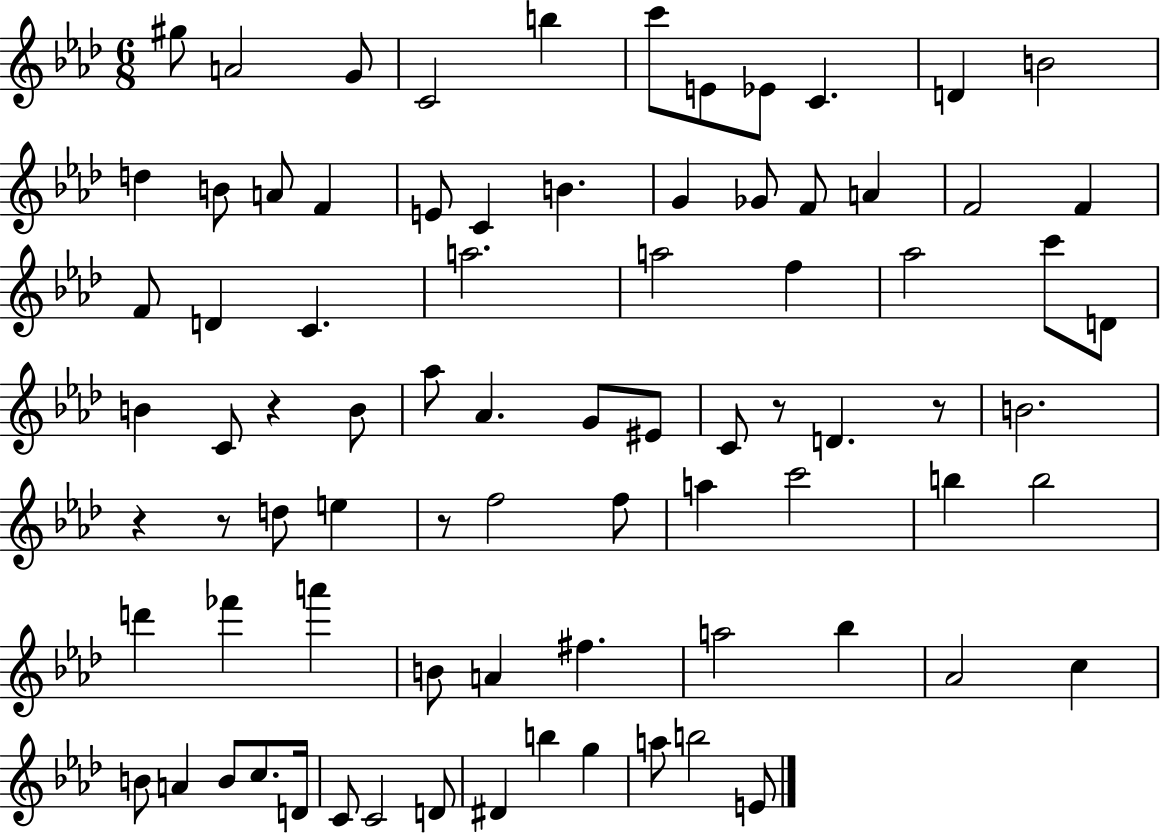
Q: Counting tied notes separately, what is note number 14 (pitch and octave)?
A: A4